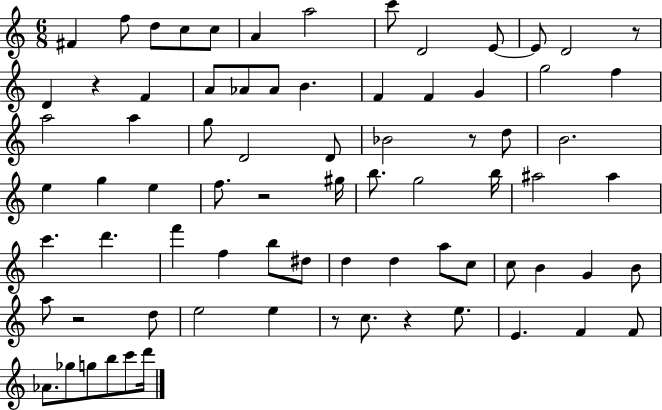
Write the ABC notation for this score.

X:1
T:
M:6/8
L:1/8
K:C
^F2 =f d c c | A2 a4 | c' D4 E- | E D4 z |
D2 z2 F2 | A _A _A B3 | F2 F2 G2 | g4 f2 |
a4 a2 | g D4 D | _B4 z d | B6 |
e2 g2 e2 | f3/2 z4 ^g/2 | b3/2 g4 b/2 | ^a4 ^a2 |
c'3 d'3 | f'2 f2 b ^d | d2 d2 a c | c B2 G2 B |
a z4 d | e4 e2 | z c3/2 z2 e3/2 | E3 F2 F |
_A3/2 _g =g b c' d'/2 |]